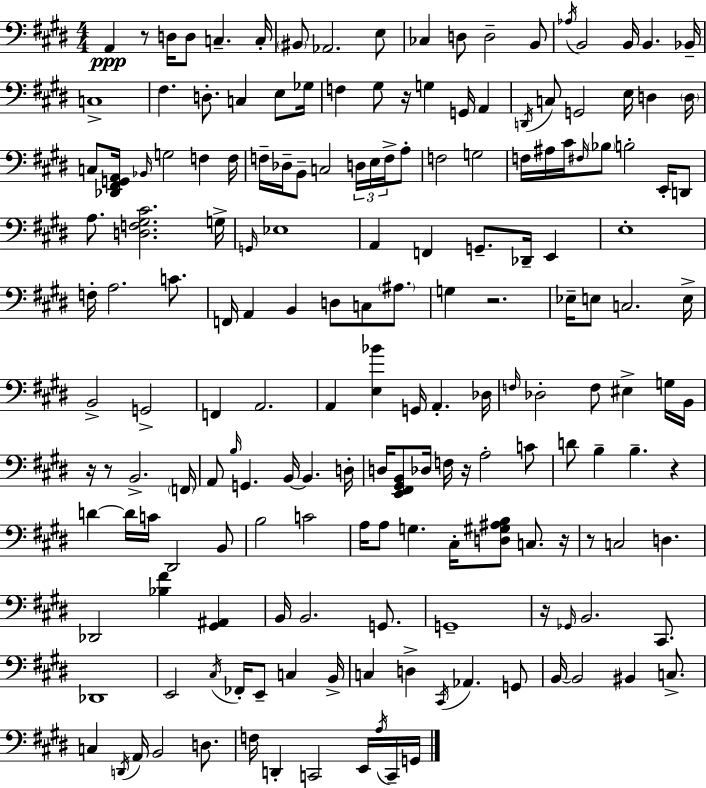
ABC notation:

X:1
T:
M:4/4
L:1/8
K:E clef=bass
!ppp!A,,2 z =D,/2 =D, !tenuto!=C,3 .=C,/2 | ^B,, _A,,6 E, | _C,2 =D, !tenuto!=D,4 B,, | {/_A,/2} B,,4 B,,/2 B,,3 !tenuto!_B,,/2 |
!accent!=C,8 | F,3 .=D,3/2 =C,2 E, _G,/2 | =F,2 G, z/2 =G,2 =G,,/2 A,,2 | {/=D,,/2} =C, =G,,4 E,/2 =D,2 =D,/2 |
=C, [_D,,F,,=G,,A,,]/2 {_B,,/2} =G,4 =F,2 =F,/2 | !tenuto!=F,/2 !tenuto!_D,/2 !tenuto!B,, =C,4 (3=D,/2 E,/2 !accent!=F,/2 .A, | =F,4 =G,4 | =F,/2 ^A,/2 C/2 {^F,/2} _B, .=B,4 .E,,/2 =D,, |
A,3/2 [=D,=F,G,C]6 !accent!=G,/2 | {=G,,/2} _E,8 | A,,2 =F,,2 !tenuto!=G,,3/2 !tenuto!_D,,/2 E,,2 | .E,8 |
.=F,/2 A,6 =C3/2 | =F,,/2 A,,2 B,,2 =D, =C, ^A,3/2 | =G,2 z6 | !tenuto!_E,/2 =E, =C,6 !accent!=E,/2 |
!accent!B,,4 !accent!=G,,4 | =F,,2 A,,6 | A,,2 [E,_B]2 =G,,/2 .A,,3 _D,/2 | {=F,/2} ._D,4 =F, !accent!^E,2 =G,/2 B,,/2 |
z/2 z !accent!B,,6 =F,,/2 | A,, {B,/2} =G,,3 B,,/2- B,,3 .=D,/2 | =D,/2 [E,,F,,G,,B,,] _D,/2 =F,/2 z/2 .A,4 =C | =D !tenuto!B,2 !tenuto!B,3 z2 |
=D2- =D/2 =C/2 ^D,,4 B,, | B,4 =C4 | A,/2 A, =G,3 .C,/2 [=D,^G,^A,B,] =C,3/2 z/2 | z =C,4 =D,3 |
_D,,4 [_B,F]2 [G,,^A,,]2 | B,,/2 B,,6 =G,,3/2 | !tenuto!=G,,8 | z/2 {_G,,/2} B,,6 C,,3/2 |
_D,,8 | E,,4 {/C,/2} ._F,,/2 !tenuto!E,, =C,2 !accent!B,,/2 | =C,2 !accent!=D,2 {/^C,,/2} _A,,3 =G,, | B,,/2- B,,4 ^B,,2 !accent!=C,3/2 |
=C,2 {/=D,,/2} A,,/2 B,,4 =D,3/2 | =F,/2 .=D,,2 =C,,4 E,,/2 {/A,/2} !tenuto!=C,,/2 =G,,/2 |]